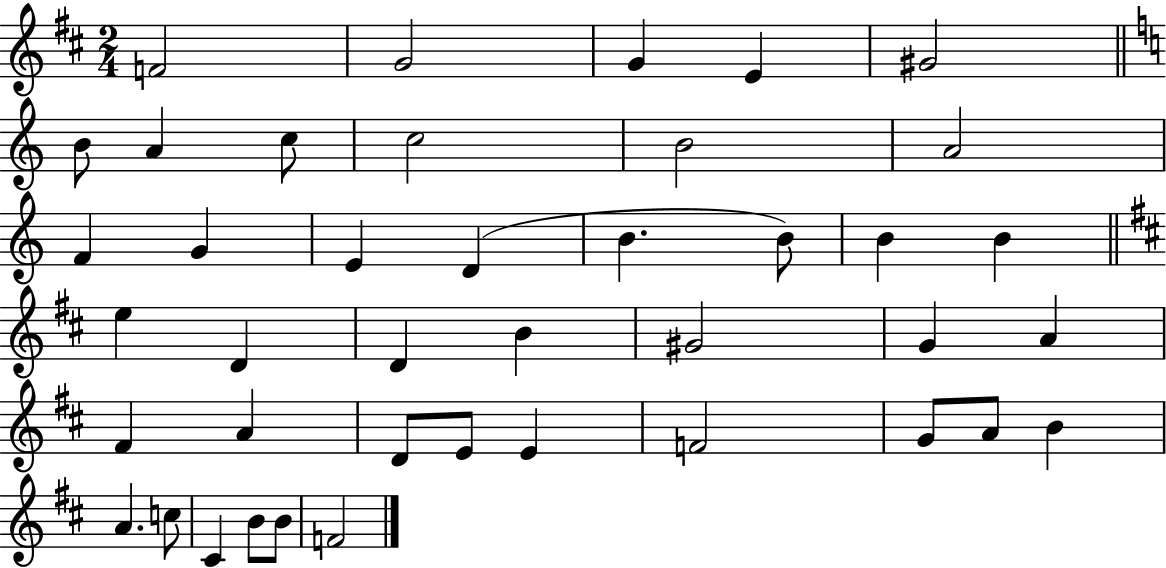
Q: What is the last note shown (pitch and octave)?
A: F4